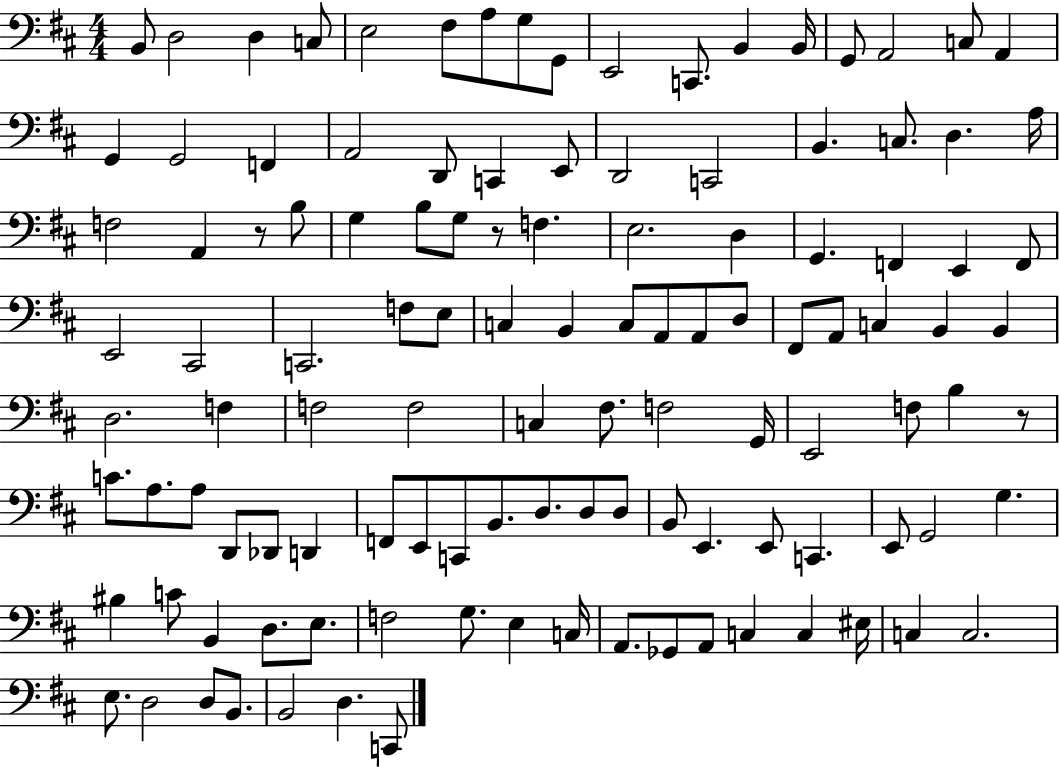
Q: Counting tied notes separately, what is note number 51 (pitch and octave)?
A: C3